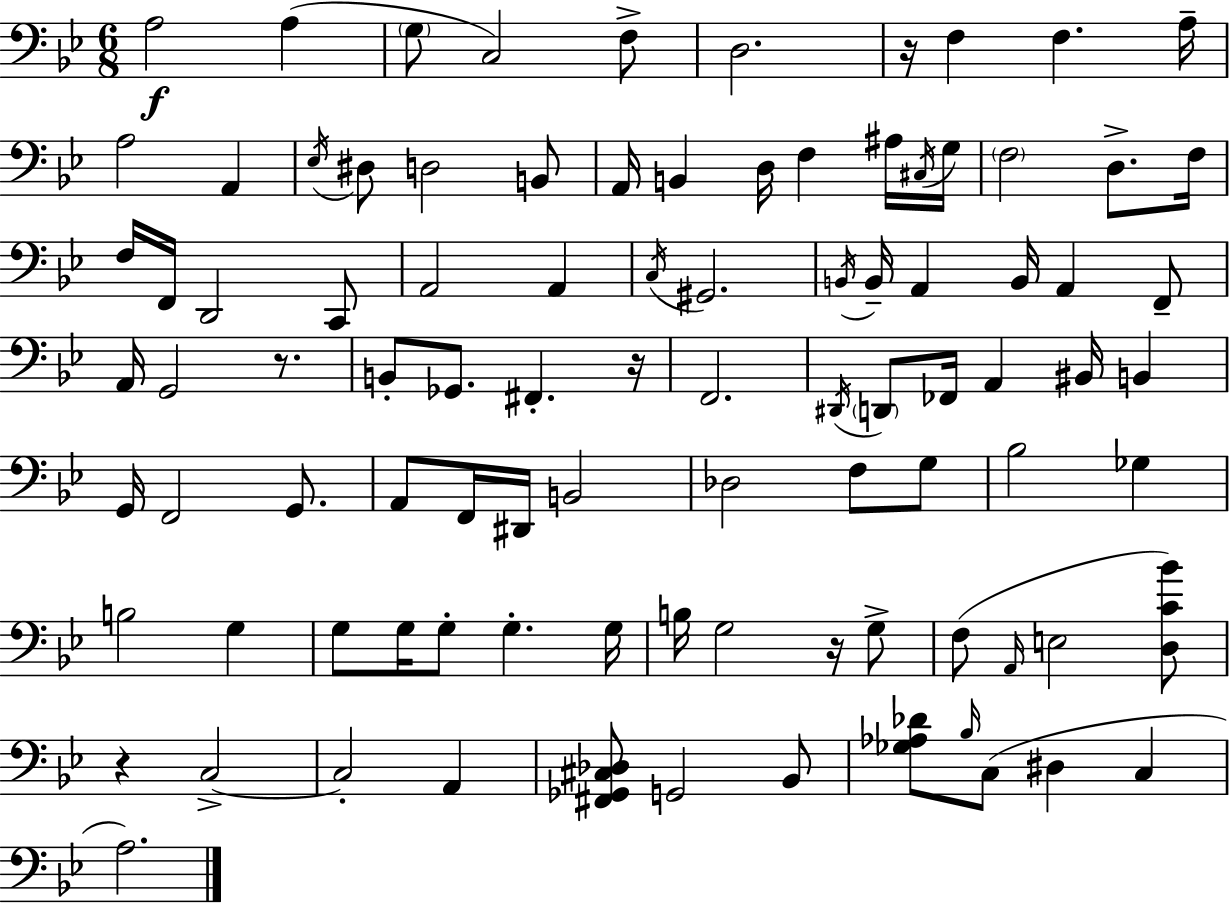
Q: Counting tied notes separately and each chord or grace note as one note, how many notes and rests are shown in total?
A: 94